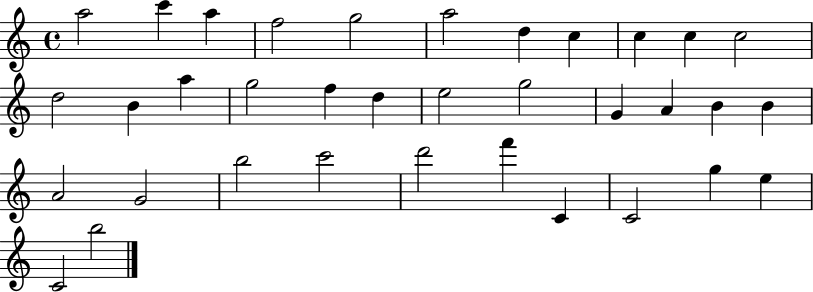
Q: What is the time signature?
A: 4/4